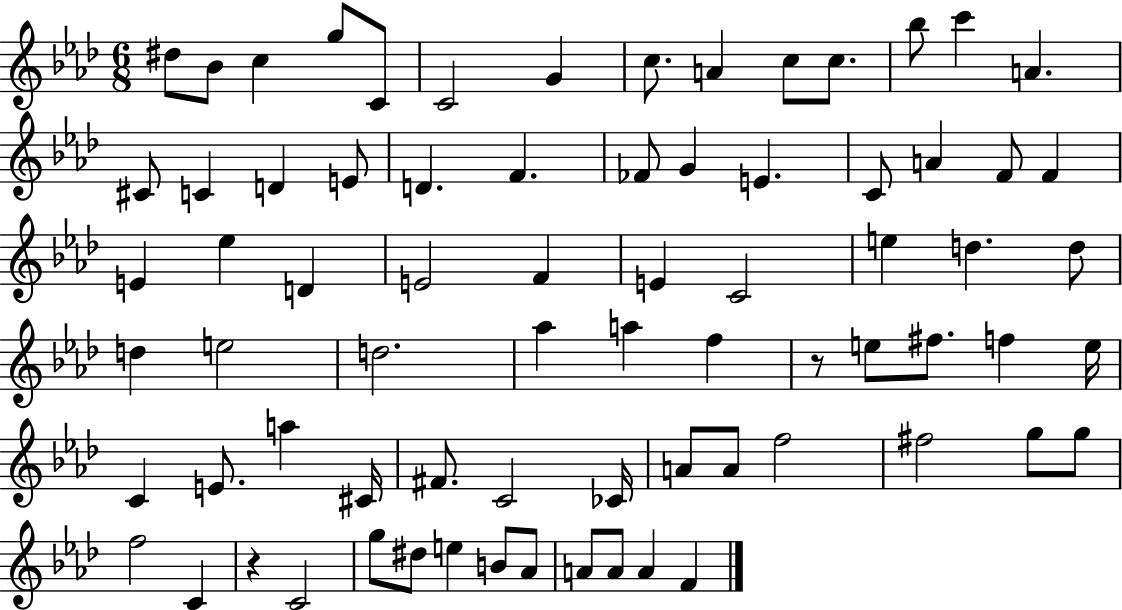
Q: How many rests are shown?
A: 2